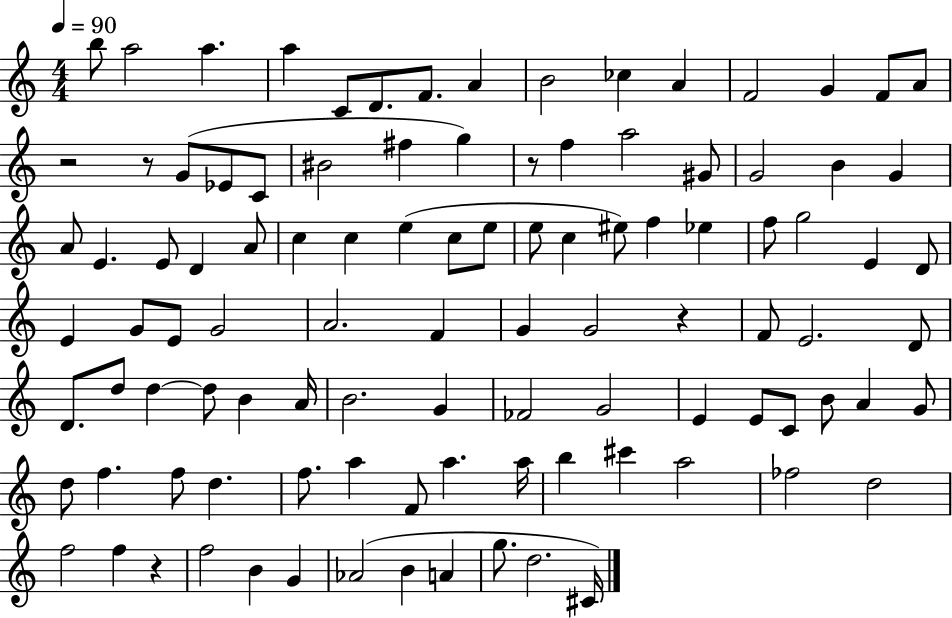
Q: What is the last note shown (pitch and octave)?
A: C#4